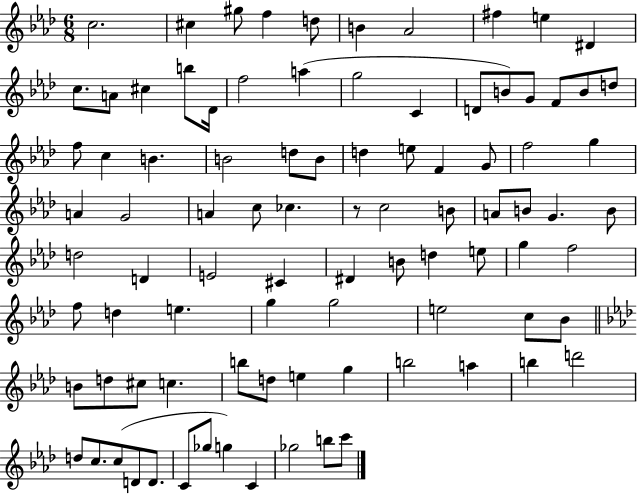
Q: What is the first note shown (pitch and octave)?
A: C5